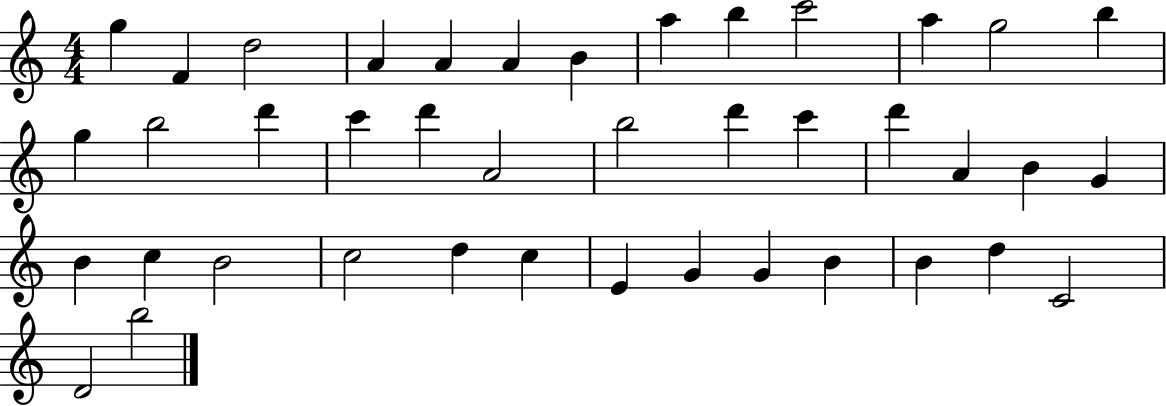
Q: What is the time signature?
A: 4/4